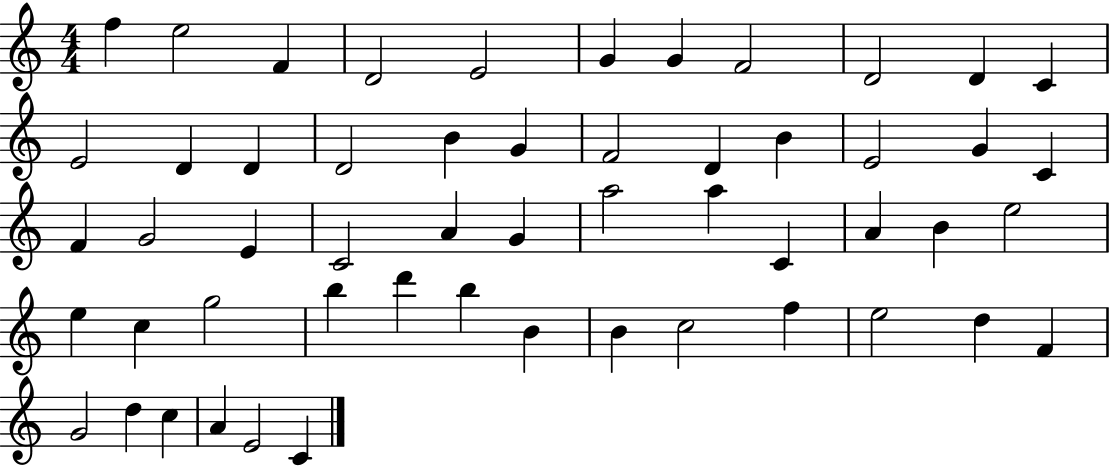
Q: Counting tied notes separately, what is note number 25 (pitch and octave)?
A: G4